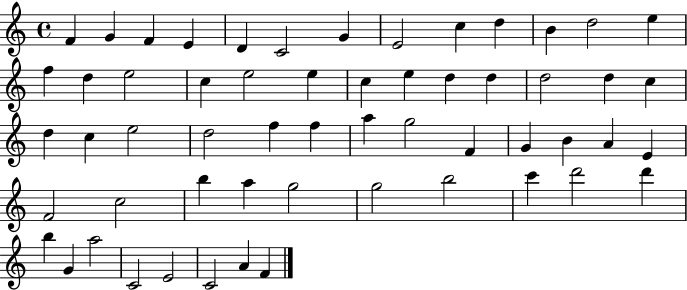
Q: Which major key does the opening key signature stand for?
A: C major